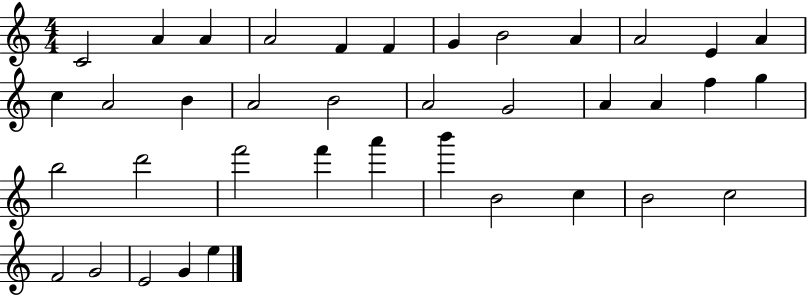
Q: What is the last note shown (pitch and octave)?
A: E5